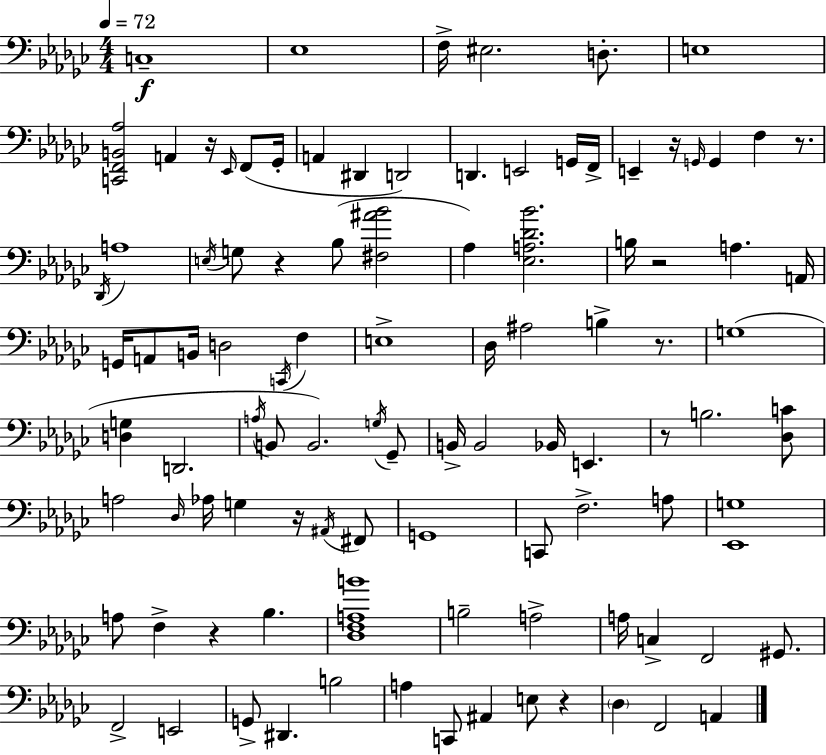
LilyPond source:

{
  \clef bass
  \numericTimeSignature
  \time 4/4
  \key ees \minor
  \tempo 4 = 72
  c1--\f | ees1 | f16-> eis2. d8.-. | e1 | \break <c, f, b, aes>2 a,4 r16 \grace { ees,16 }( f,8 ges,16-. | a,4 dis,4 d,2) | d,4. e,2 g,16 f,16-> | e,4-- r16 \grace { g,16 } g,4 f4 r8. | \break \acciaccatura { des,16 } a1 | \acciaccatura { e16 } g8 r4 bes8( <fis ais' bes'>2 | aes4) <ees a des' bes'>2. | b16 r2 a4. a,16 | \break g,16 a,8 b,16 d2 \acciaccatura { c,16 } f4 | e1-> | des16 ais2 b4-> r8. | g1( | \break <d g>4 d,2. | \acciaccatura { a16 } b,8 b,2.) \acciaccatura { g16 } ges,8-- | b,16-> b,2 bes,16 e,4. | r8 b2. <des c'>8 | \break a2 \grace { des16 } aes16 g4 r16 \acciaccatura { ais,16 } fis,8 | g,1 | c,8 f2.-> a8 | <ees, g>1 | \break a8 f4-> r4 bes4. | <des f a b'>1 | b2-- a2-> | a16 c4-> f,2 gis,8. | \break f,2-> e,2 | g,8-> dis,4. b2 | a4 c,8 ais,4 e8 r4 | \parenthesize des4 f,2 a,4 | \break \bar "|."
}